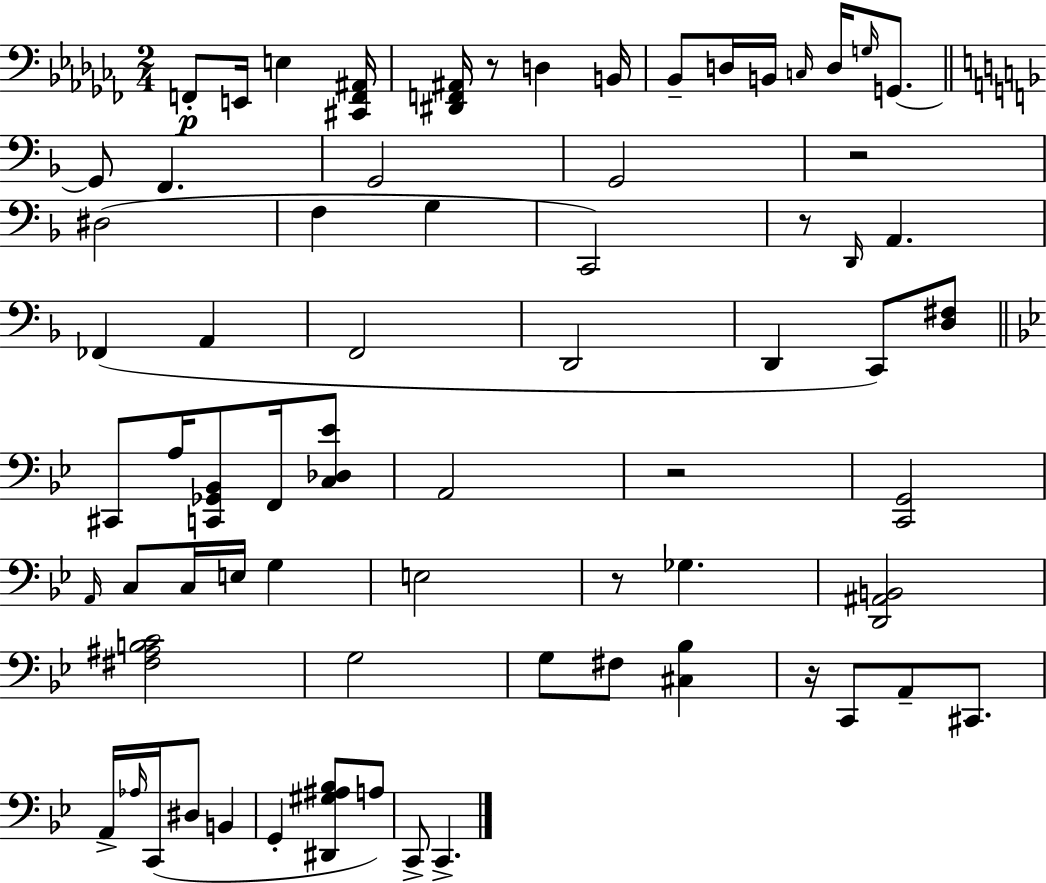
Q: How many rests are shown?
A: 6